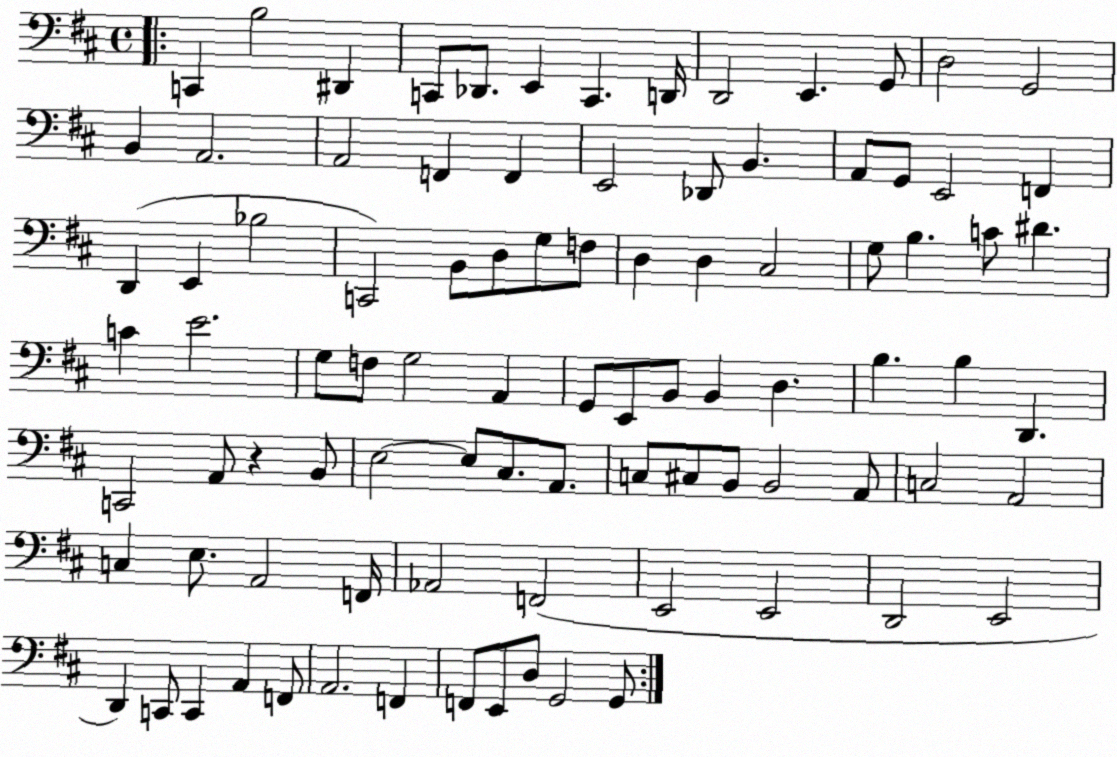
X:1
T:
M:C
L:1/8
K:D clef=bass
|: =C,,2 B,4 ^D,,2 | =C,, _D,,3/2 E,,2 =C,,3 =D,,/2 | D,,4 E,,3 G,, | D,4 G,,4 |
B,,2 A,,6 | A,,4 =F,,2 =F,,2 | E,,4 _D,, B,,3 | A,, G,, E,,4 =F,,2 |
(D,,2 E,,2 _B,4 | =C,,4) B,, D, G, =F, | D,2 D,2 C,4 | G, B,3 =C ^D3 |
=C2 E6 | G, =F, G,4 A,,2 | G,, E,, B,, B,,2 D,3 | B,3 B,2 D,,3 |
=C,,4 A,, z2 B,, | E,4- E, C,3/2 A,,3/2 | =C, ^C, B,, B,,4 A,, | =C,4 A,,4 |
=C,2 E,3/2 A,,4 =F,,/2 | _A,,4 (=F,,4 | E,,4 E,,4 | D,,4 E,,4 |
D,,2) =C,, =C,,2 A,,2 =F,, | A,,6 =F,,2 | =F,, E,, D, G,,4 G,, :|